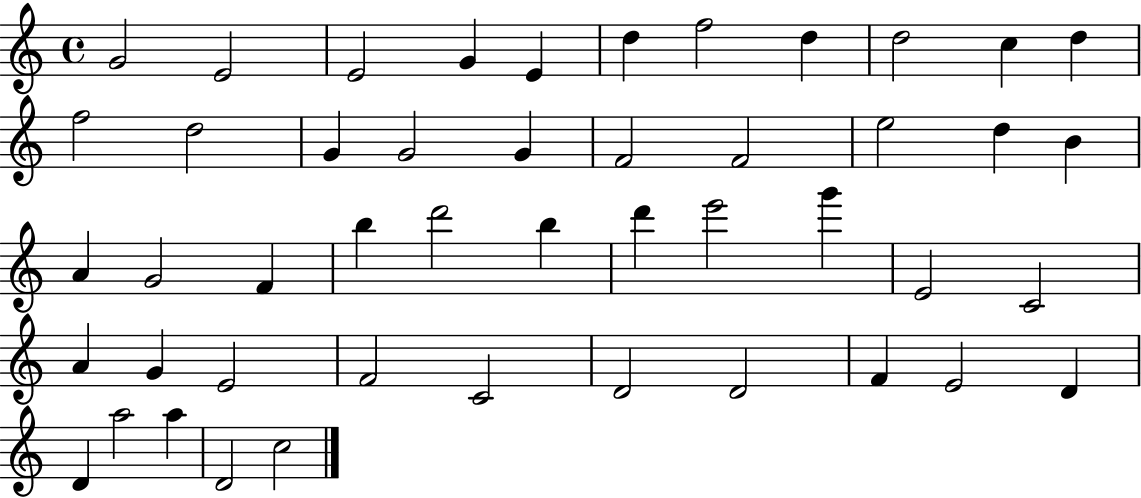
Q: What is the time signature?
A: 4/4